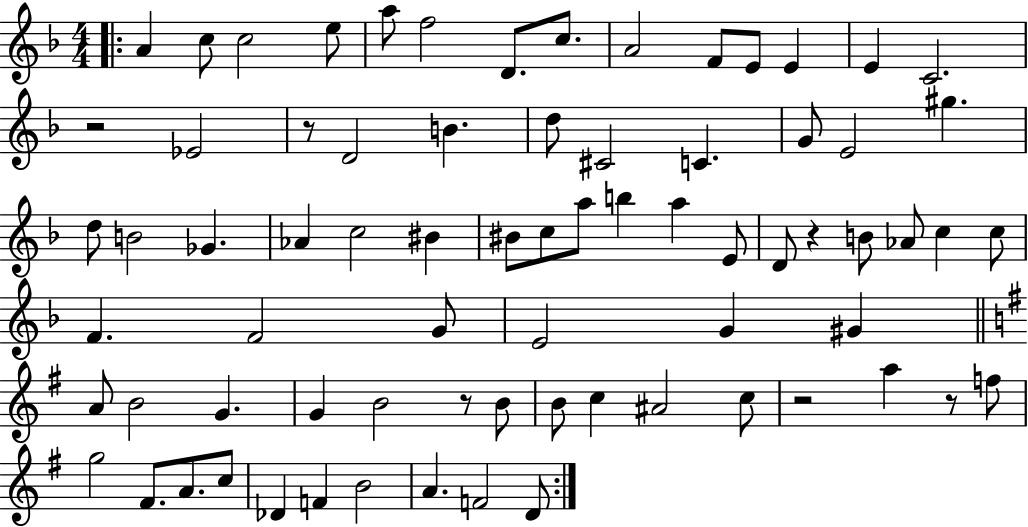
X:1
T:
M:4/4
L:1/8
K:F
|: A2 c c4 e | a f4 D3/2 c3/2 | A4 F E E2 | E2 C6 |
z4 _E4 | z D4 =B3 | d ^C4 =C3 | G E4 ^g3 |
d =B4 _G3 | _A2 c4 ^B2 | ^B c a =b2 a2 E | D z2 =B _A c2 c |
F3 F4 G | E4 G2 ^G2 ||
K:Em
A B4 G3 | G2 B4 z B | B c2 ^A4 c | z4 a2 z =f |
g4 F3/2 A3/2 c | _D2 =F2 B4 | A3 =F4 D :|